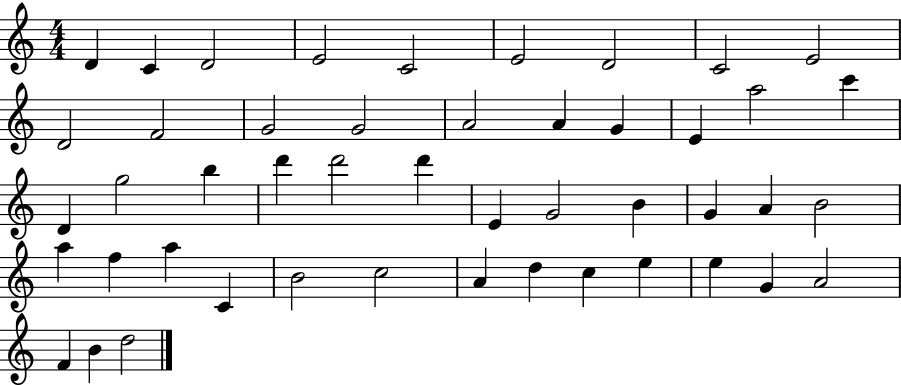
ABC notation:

X:1
T:
M:4/4
L:1/8
K:C
D2 C2 D4 | E4 C4 | E4 D4 | C4 E4 |
D4 F4 | G4 G4 | A4 A2 G2 | E2 a4 c'2 |
D2 g4 b2 | d'2 d'4 d'2 | E2 G4 B2 | G2 A2 B4 |
a2 f2 a2 C2 | B4 c4 | A2 d2 c2 e2 | e2 G2 A4 |
F2 B2 d4 |]